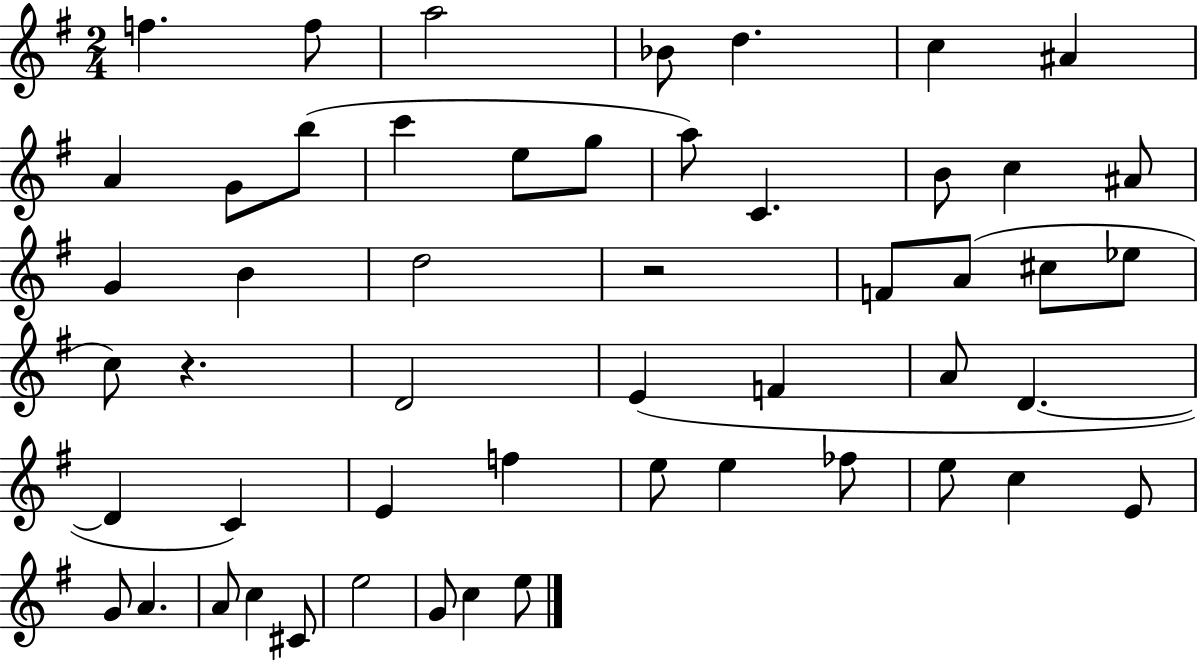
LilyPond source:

{
  \clef treble
  \numericTimeSignature
  \time 2/4
  \key g \major
  f''4. f''8 | a''2 | bes'8 d''4. | c''4 ais'4 | \break a'4 g'8 b''8( | c'''4 e''8 g''8 | a''8) c'4. | b'8 c''4 ais'8 | \break g'4 b'4 | d''2 | r2 | f'8 a'8( cis''8 ees''8 | \break c''8) r4. | d'2 | e'4( f'4 | a'8 d'4.~ | \break d'4 c'4) | e'4 f''4 | e''8 e''4 fes''8 | e''8 c''4 e'8 | \break g'8 a'4. | a'8 c''4 cis'8 | e''2 | g'8 c''4 e''8 | \break \bar "|."
}